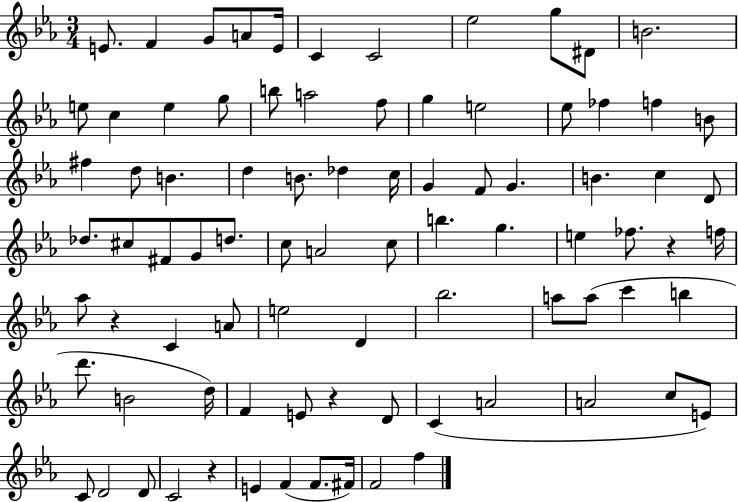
{
  \clef treble
  \numericTimeSignature
  \time 3/4
  \key ees \major
  e'8. f'4 g'8 a'8 e'16 | c'4 c'2 | ees''2 g''8 dis'8 | b'2. | \break e''8 c''4 e''4 g''8 | b''8 a''2 f''8 | g''4 e''2 | ees''8 fes''4 f''4 b'8 | \break fis''4 d''8 b'4. | d''4 b'8. des''4 c''16 | g'4 f'8 g'4. | b'4. c''4 d'8 | \break des''8. cis''8 fis'8 g'8 d''8. | c''8 a'2 c''8 | b''4. g''4. | e''4 fes''8. r4 f''16 | \break aes''8 r4 c'4 a'8 | e''2 d'4 | bes''2. | a''8 a''8( c'''4 b''4 | \break d'''8. b'2 d''16) | f'4 e'8 r4 d'8 | c'4( a'2 | a'2 c''8 e'8) | \break c'8 d'2 d'8 | c'2 r4 | e'4 f'4( f'8. fis'16) | f'2 f''4 | \break \bar "|."
}